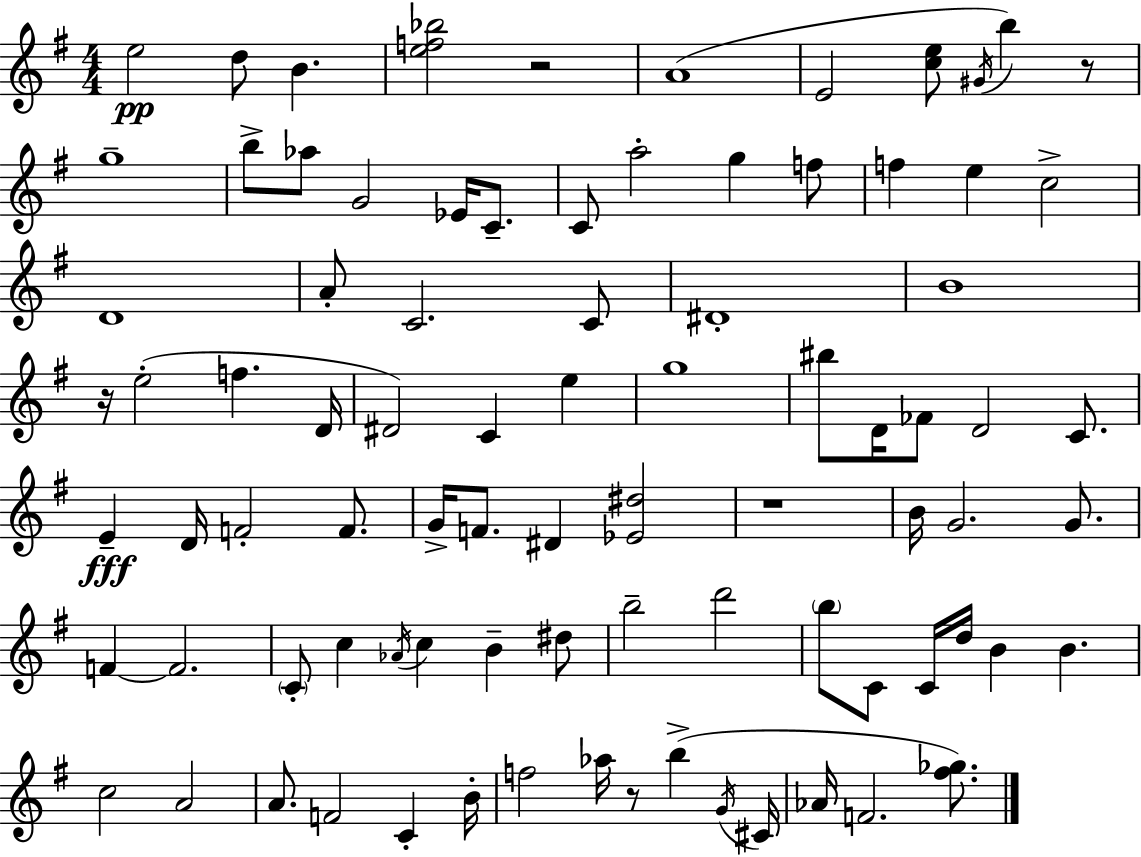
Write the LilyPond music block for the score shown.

{
  \clef treble
  \numericTimeSignature
  \time 4/4
  \key g \major
  e''2\pp d''8 b'4. | <e'' f'' bes''>2 r2 | a'1( | e'2 <c'' e''>8 \acciaccatura { gis'16 } b''4) r8 | \break g''1-- | b''8-> aes''8 g'2 ees'16 c'8.-- | c'8 a''2-. g''4 f''8 | f''4 e''4 c''2-> | \break d'1 | a'8-. c'2. c'8 | dis'1-. | b'1 | \break r16 e''2-.( f''4. d'16 | dis'2) c'4 e''4 | g''1 | bis''8 d'16 fes'8 d'2 c'8. | \break e'4--\fff d'16 f'2-. f'8. | g'16-> f'8. dis'4 <ees' dis''>2 | r1 | b'16 g'2. g'8. | \break f'4~ f'2. | \parenthesize c'8-. c''4 \acciaccatura { aes'16 } c''4 b'4-- dis''8 | b''2-- d'''2 | \parenthesize b''8 c'8 c'16 d''16 b'4 b'4. | \break c''2 a'2 | a'8. f'2 c'4-. b'16-. | f''2 aes''16 r8 b''4->( \acciaccatura { g'16 } cis'16 | aes'16 f'2. <fis'' ges''>8.) | \break \bar "|."
}